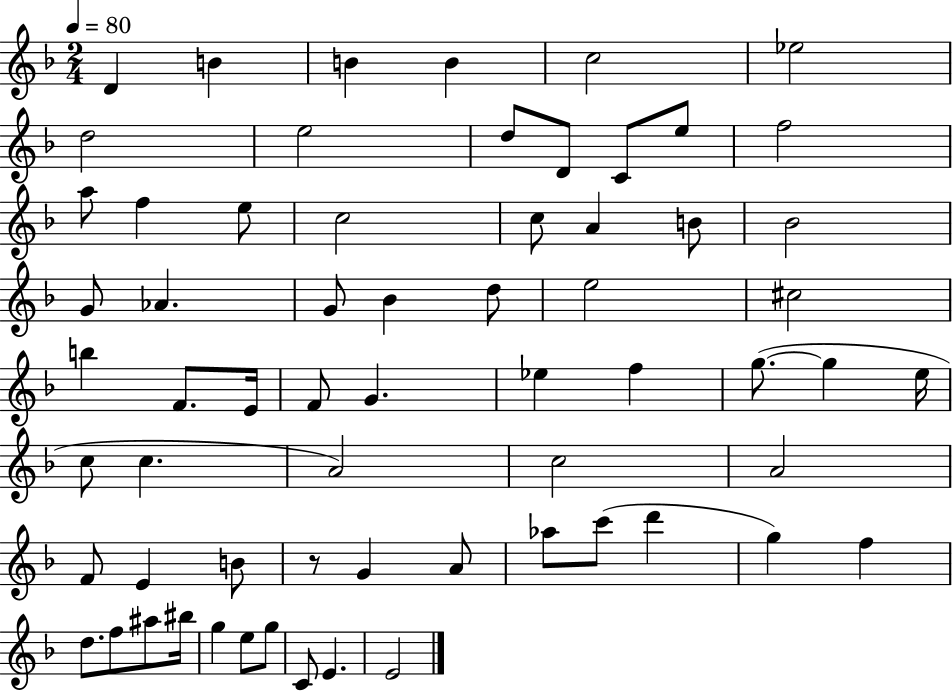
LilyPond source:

{
  \clef treble
  \numericTimeSignature
  \time 2/4
  \key f \major
  \tempo 4 = 80
  d'4 b'4 | b'4 b'4 | c''2 | ees''2 | \break d''2 | e''2 | d''8 d'8 c'8 e''8 | f''2 | \break a''8 f''4 e''8 | c''2 | c''8 a'4 b'8 | bes'2 | \break g'8 aes'4. | g'8 bes'4 d''8 | e''2 | cis''2 | \break b''4 f'8. e'16 | f'8 g'4. | ees''4 f''4 | g''8.~( g''4 e''16 | \break c''8 c''4. | a'2) | c''2 | a'2 | \break f'8 e'4 b'8 | r8 g'4 a'8 | aes''8 c'''8( d'''4 | g''4) f''4 | \break d''8. f''8 ais''8 bis''16 | g''4 e''8 g''8 | c'8 e'4. | e'2 | \break \bar "|."
}